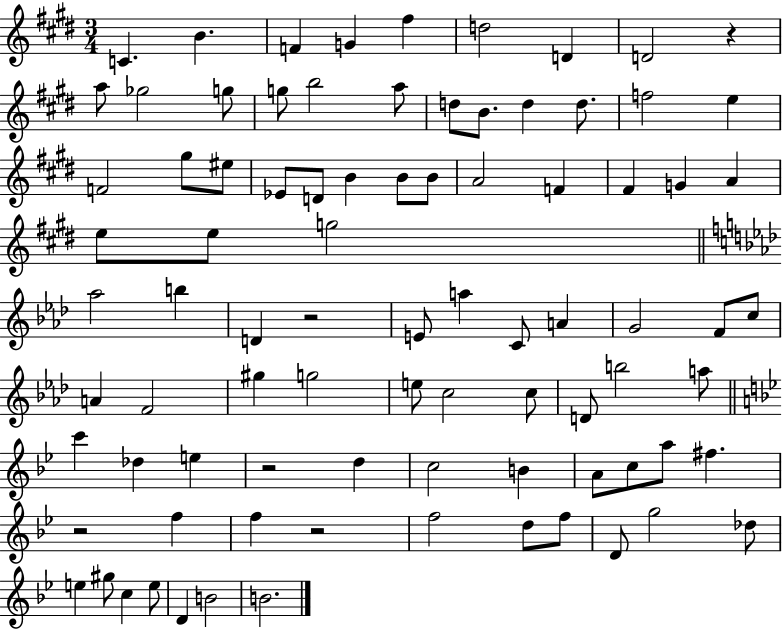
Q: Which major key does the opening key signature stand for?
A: E major